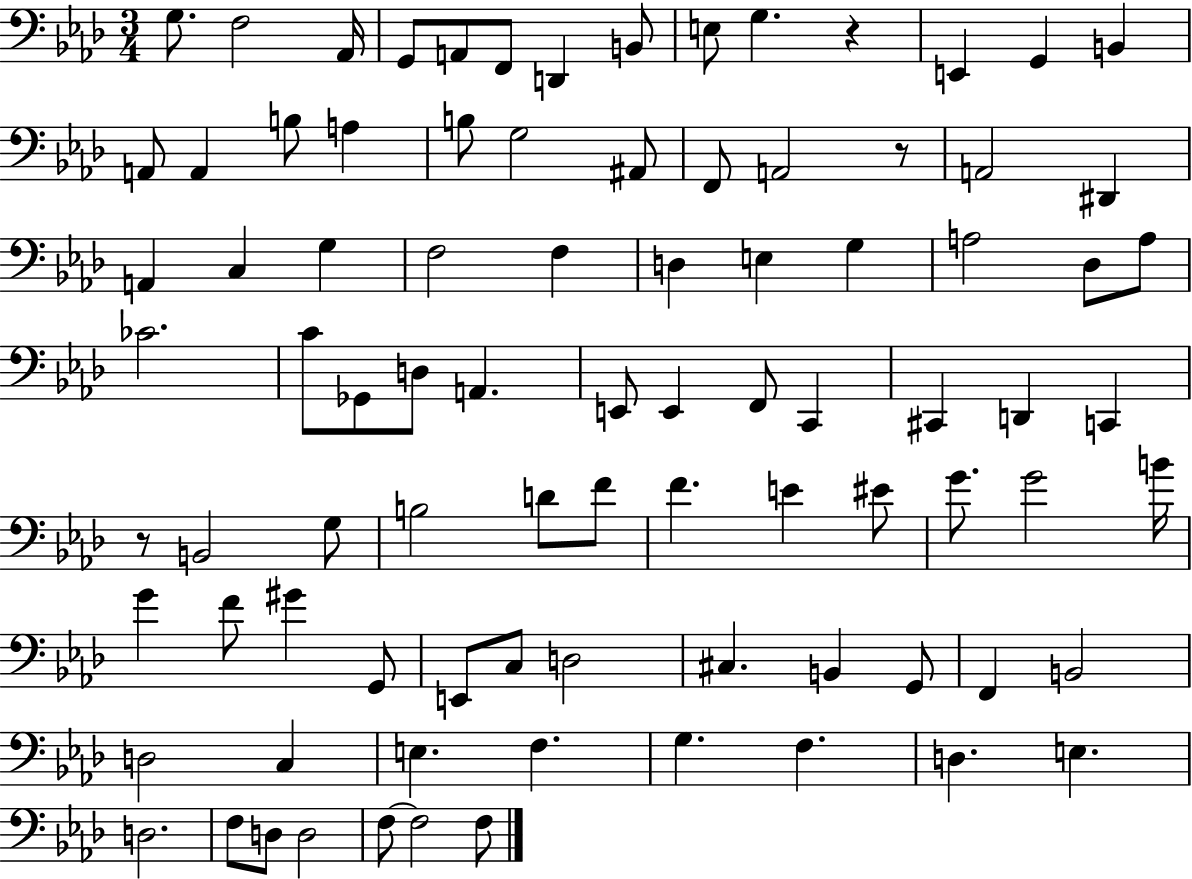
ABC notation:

X:1
T:
M:3/4
L:1/8
K:Ab clef=bass
G,3/2 F,4 A,,/2 | G,, =A,, F,, =D,,2 =B,, | =E, G,3 z2 | =E,,2 G,,2 =B,,2 |
=A,, =A,,2 =B, =A,2 | =B, G,4 ^A,, | F,, =A,,4 z | =A,,4 ^D,,2 |
=A,,2 C,2 G,2 | F,4 F,2 | =D,2 =E,2 G,2 | =A,4 D, =A, |
_C6 | C _G,, =D, =A,,3 | =E,, =E,,2 F,, C,,2 | ^C,,2 =D,,2 =C,,2 |
z =B,,4 G, | =B,4 =D F | F3 =E2 ^E | G3/2 G4 =B/2 |
G2 F ^G2 =G,, | =E,, C, =D,4 | ^C,3 =B,,2 G,, | F,,2 =B,,4 |
=D,4 C,2 | =E,3 F,3 | G,3 F,3 | =D,3 =E,3 |
=D,6 | F, =D, =D,4 | F,- F,4 F, |]